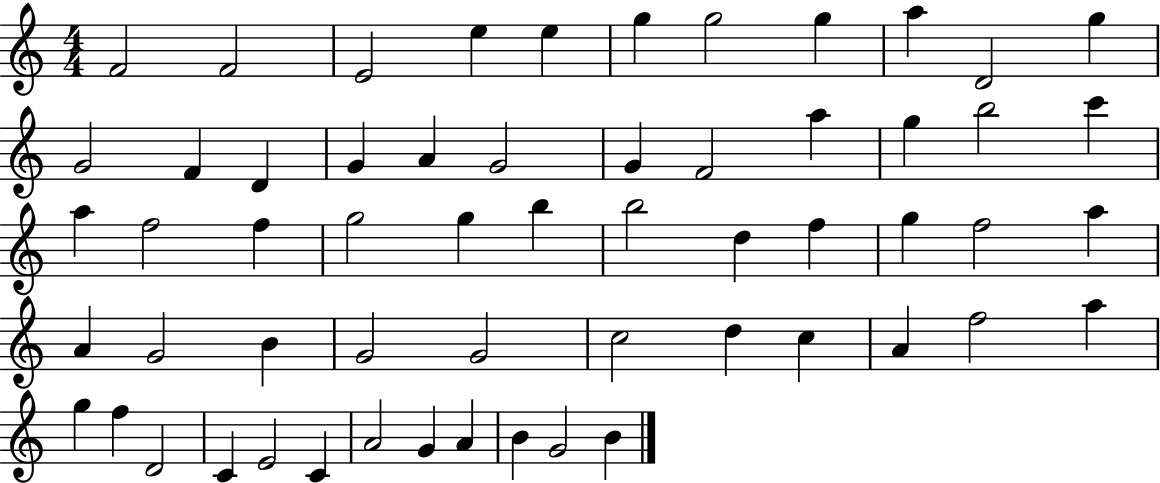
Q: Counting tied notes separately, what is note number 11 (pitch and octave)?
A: G5